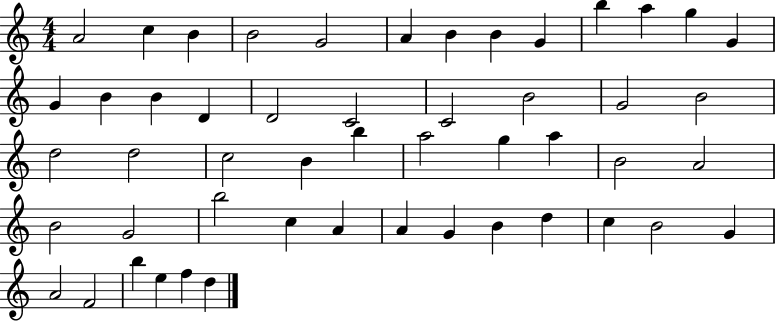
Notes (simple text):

A4/h C5/q B4/q B4/h G4/h A4/q B4/q B4/q G4/q B5/q A5/q G5/q G4/q G4/q B4/q B4/q D4/q D4/h C4/h C4/h B4/h G4/h B4/h D5/h D5/h C5/h B4/q B5/q A5/h G5/q A5/q B4/h A4/h B4/h G4/h B5/h C5/q A4/q A4/q G4/q B4/q D5/q C5/q B4/h G4/q A4/h F4/h B5/q E5/q F5/q D5/q